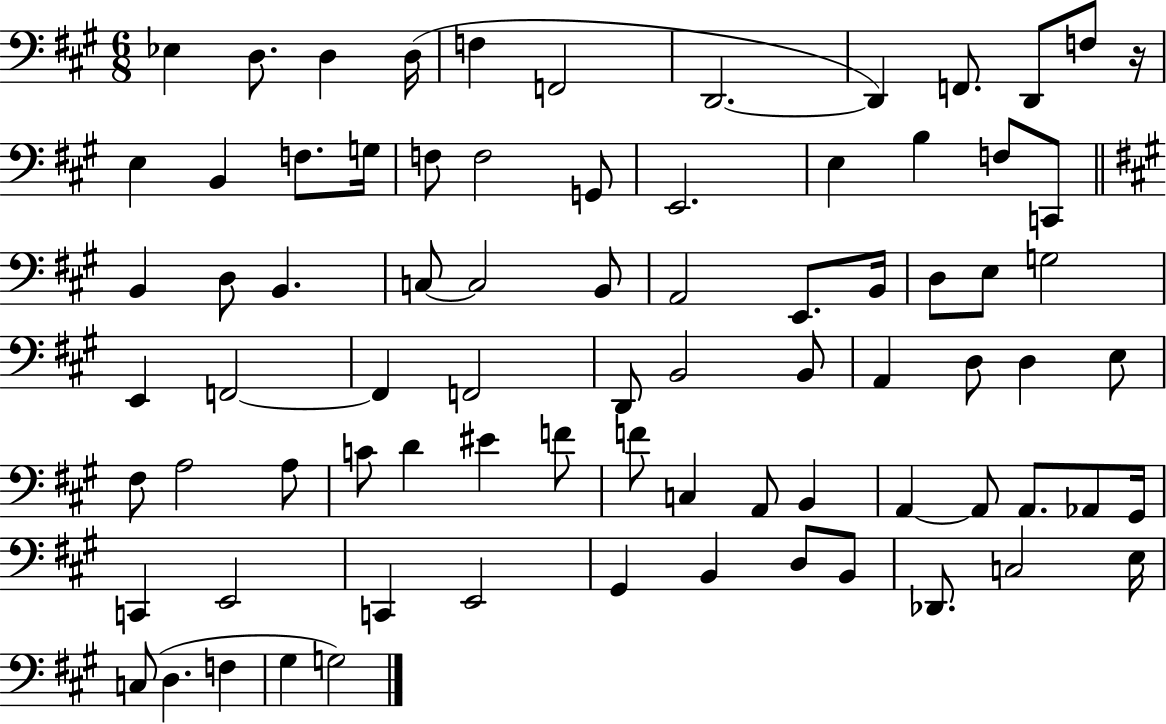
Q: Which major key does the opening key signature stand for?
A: A major